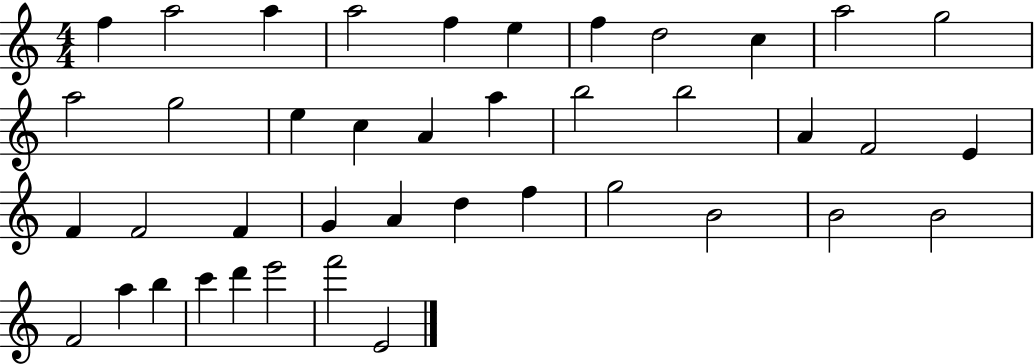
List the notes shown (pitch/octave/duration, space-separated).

F5/q A5/h A5/q A5/h F5/q E5/q F5/q D5/h C5/q A5/h G5/h A5/h G5/h E5/q C5/q A4/q A5/q B5/h B5/h A4/q F4/h E4/q F4/q F4/h F4/q G4/q A4/q D5/q F5/q G5/h B4/h B4/h B4/h F4/h A5/q B5/q C6/q D6/q E6/h F6/h E4/h